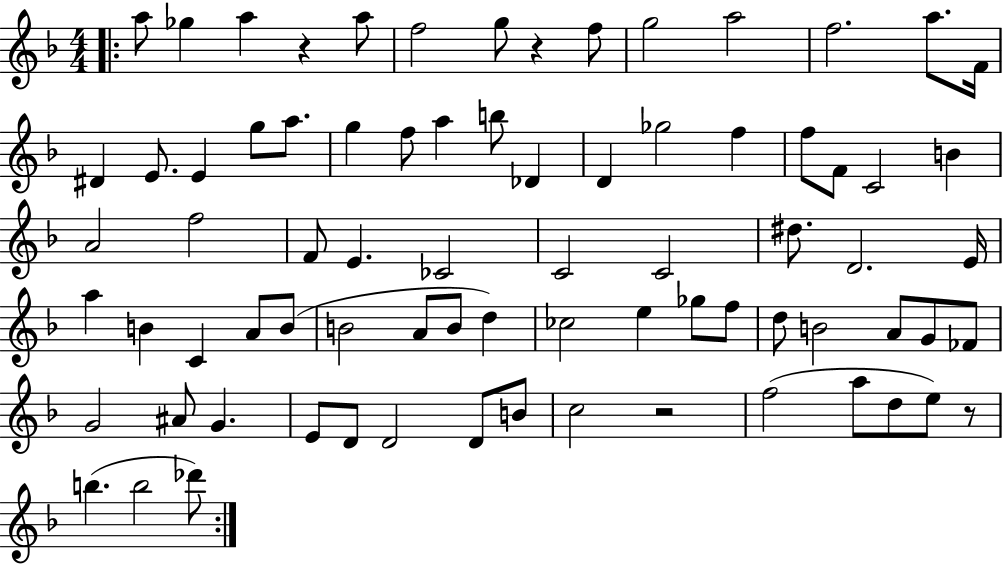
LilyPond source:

{
  \clef treble
  \numericTimeSignature
  \time 4/4
  \key f \major
  \repeat volta 2 { \bar ".|:" a''8 ges''4 a''4 r4 a''8 | f''2 g''8 r4 f''8 | g''2 a''2 | f''2. a''8. f'16 | \break dis'4 e'8. e'4 g''8 a''8. | g''4 f''8 a''4 b''8 des'4 | d'4 ges''2 f''4 | f''8 f'8 c'2 b'4 | \break a'2 f''2 | f'8 e'4. ces'2 | c'2 c'2 | dis''8. d'2. e'16 | \break a''4 b'4 c'4 a'8 b'8( | b'2 a'8 b'8 d''4) | ces''2 e''4 ges''8 f''8 | d''8 b'2 a'8 g'8 fes'8 | \break g'2 ais'8 g'4. | e'8 d'8 d'2 d'8 b'8 | c''2 r2 | f''2( a''8 d''8 e''8) r8 | \break b''4.( b''2 des'''8) | }
}